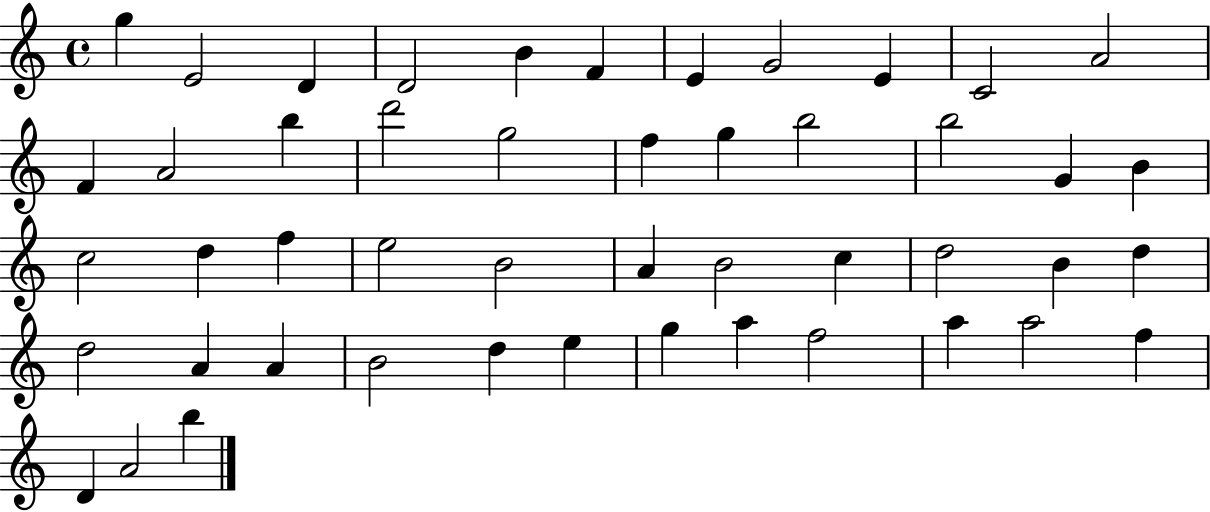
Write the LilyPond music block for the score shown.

{
  \clef treble
  \time 4/4
  \defaultTimeSignature
  \key c \major
  g''4 e'2 d'4 | d'2 b'4 f'4 | e'4 g'2 e'4 | c'2 a'2 | \break f'4 a'2 b''4 | d'''2 g''2 | f''4 g''4 b''2 | b''2 g'4 b'4 | \break c''2 d''4 f''4 | e''2 b'2 | a'4 b'2 c''4 | d''2 b'4 d''4 | \break d''2 a'4 a'4 | b'2 d''4 e''4 | g''4 a''4 f''2 | a''4 a''2 f''4 | \break d'4 a'2 b''4 | \bar "|."
}